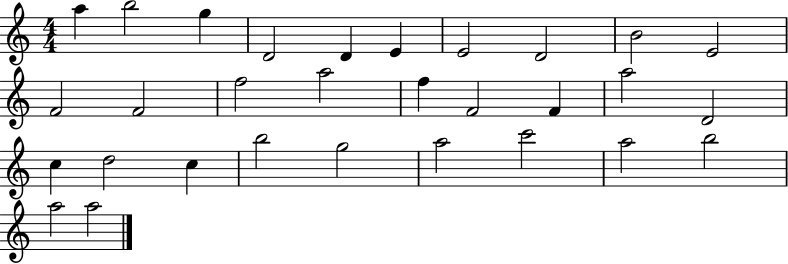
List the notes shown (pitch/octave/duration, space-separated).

A5/q B5/h G5/q D4/h D4/q E4/q E4/h D4/h B4/h E4/h F4/h F4/h F5/h A5/h F5/q F4/h F4/q A5/h D4/h C5/q D5/h C5/q B5/h G5/h A5/h C6/h A5/h B5/h A5/h A5/h